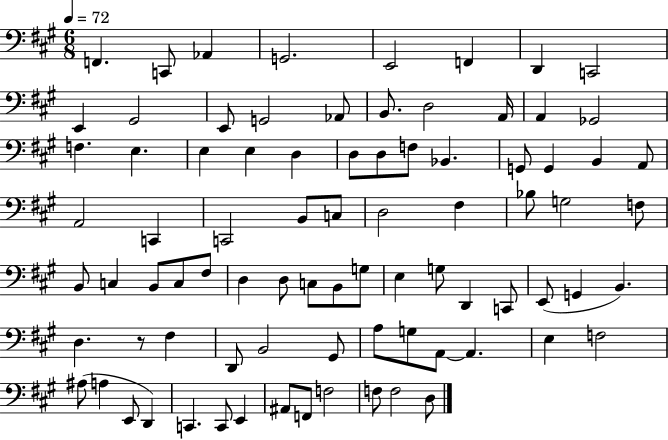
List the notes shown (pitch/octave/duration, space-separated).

F2/q. C2/e Ab2/q G2/h. E2/h F2/q D2/q C2/h E2/q G#2/h E2/e G2/h Ab2/e B2/e. D3/h A2/s A2/q Gb2/h F3/q. E3/q. E3/q E3/q D3/q D3/e D3/e F3/e Bb2/q. G2/e G2/q B2/q A2/e A2/h C2/q C2/h B2/e C3/e D3/h F#3/q Bb3/e G3/h F3/e B2/e C3/q B2/e C3/e F#3/e D3/q D3/e C3/e B2/e G3/e E3/q G3/e D2/q C2/e E2/e G2/q B2/q. D3/q. R/e F#3/q D2/e B2/h G#2/e A3/e G3/e A2/e A2/q. E3/q F3/h A#3/e A3/q E2/e D2/q C2/q. C2/e E2/q A#2/e F2/e F3/h F3/e F3/h D3/e